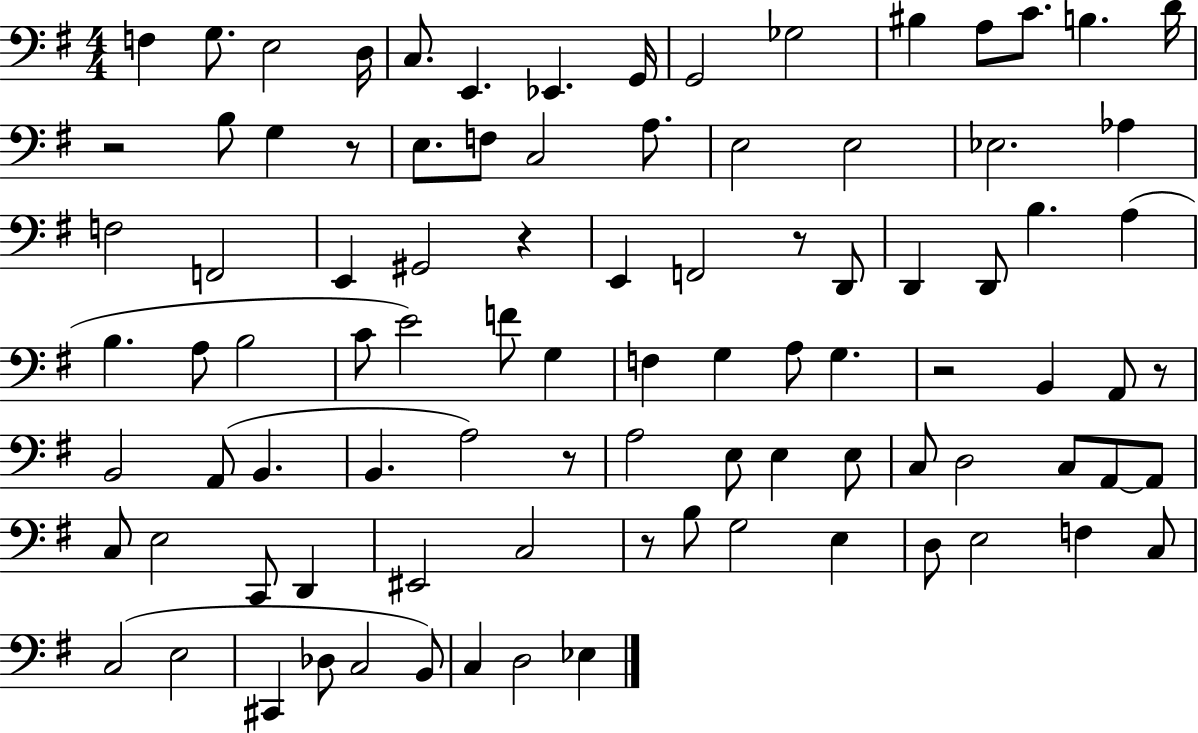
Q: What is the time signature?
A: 4/4